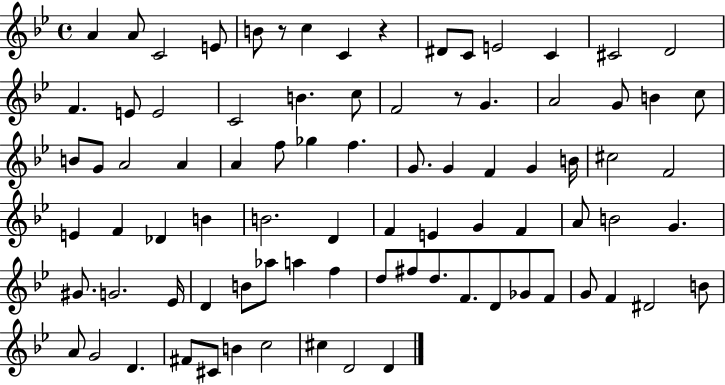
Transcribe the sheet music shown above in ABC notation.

X:1
T:
M:C
L:1/8
K:Bb
A2 A C4 =E | =B z c2 C2 z2 | ^D C =E4 C2 | ^C4 D4 |
F3 =E =E4 | C4 =B3 c | F4 z G3 | A4 G =B2 c |
=B G A4 A2 | A2 f _g2 f3 | G3/2 G2 F2 G2 =B/2 | ^c4 F4 |
=E2 F2 _D2 =B2 | =B6 D2 | F2 =E2 G2 F2 | A =B4 G3 |
^G3/2 =G6 E/2 | D2 =B _a =a2 f2 | d ^f d3/2 =F3/2 D _G =F | G F2 ^D4 =B |
A G4 D3 | ^F ^C =B2 =c4 | ^c2 D4 D2 |]